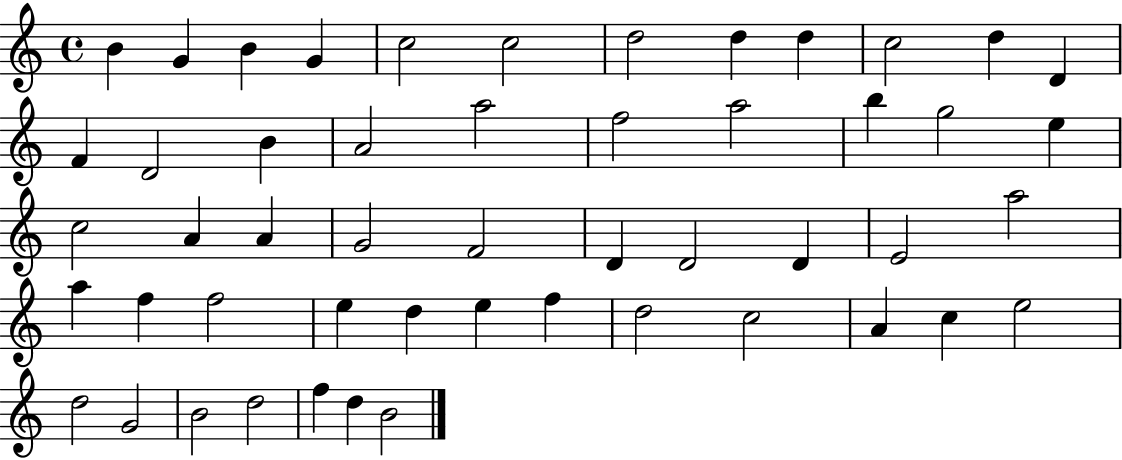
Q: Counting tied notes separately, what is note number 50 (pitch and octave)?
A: D5